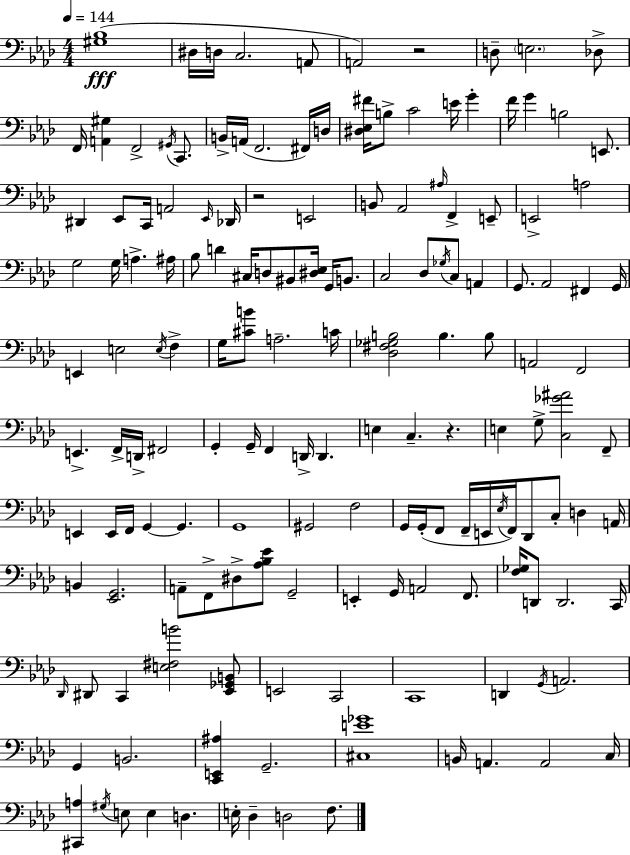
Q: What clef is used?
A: bass